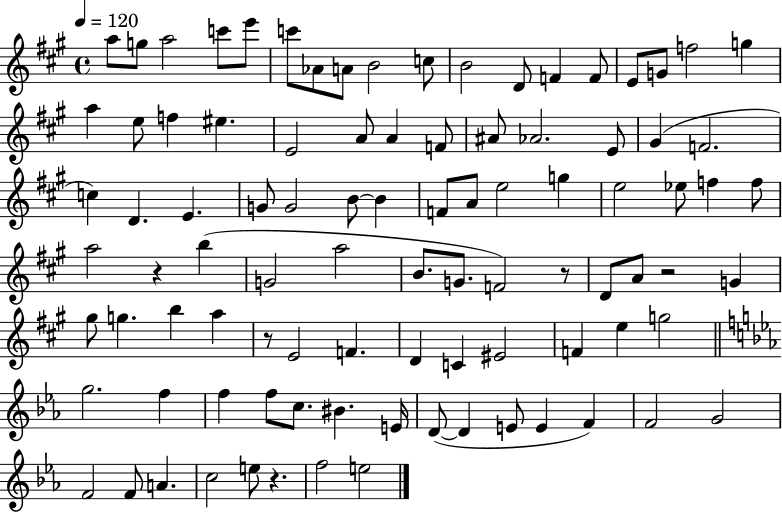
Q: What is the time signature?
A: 4/4